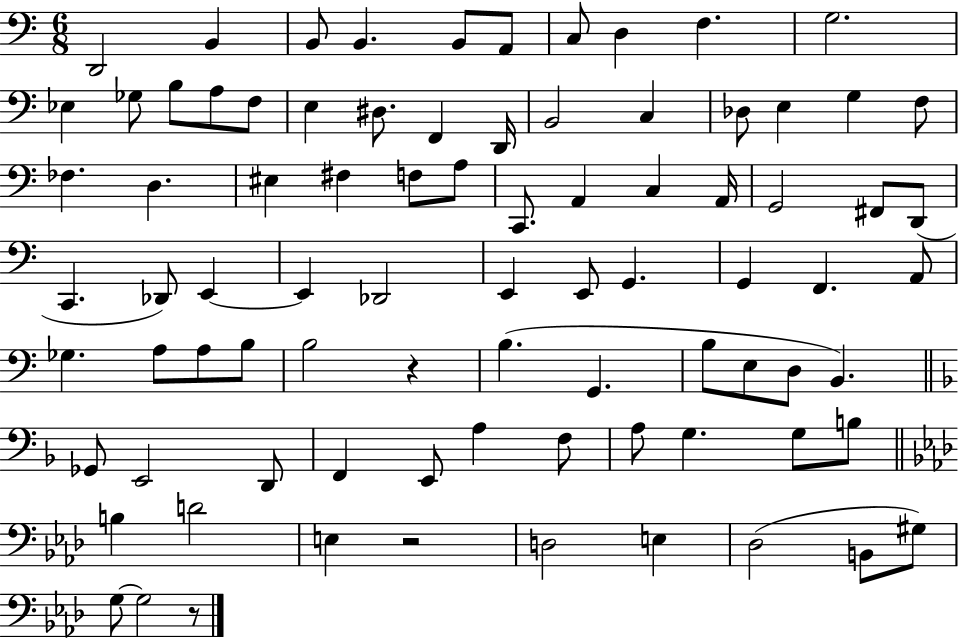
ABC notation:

X:1
T:
M:6/8
L:1/8
K:C clef=bass
D,,4 B,,2 | B,, B,,3 B,, A,, | C, D,2 F,3 | G,6 |
_E,2 _G, B, A, F, | E,2 ^D,3/2 F,,2 =D,,/2 | B,,4 C,2 | _D, E,2 G,2 F, |
_F,3 D,3 | ^E,2 ^F,2 =F, A, | C,,3/2 A,,2 C,2 A,,/2 | G,,4 ^F,, (D,, |
C,,3 _D,,) E,,2- | E,,2 _D,,4 | E,,2 E,, G,,3 | G,,2 F,,3 A,, |
_G,3 A, A, B, | B,4 z2 | (B,3 G,,3 | B, E, D, B,,3) ||
K:F clef=bass
_G,, E,,4 D,, | F,,2 E,, A,2 F, | A, G,3 G, =B, ||
K:Ab clef=bass
=B,2 =D4 | =E,2 z4 | =D,4 =E,2 | (D,4 =B,, ^G,) |
G,- G,4 z |]